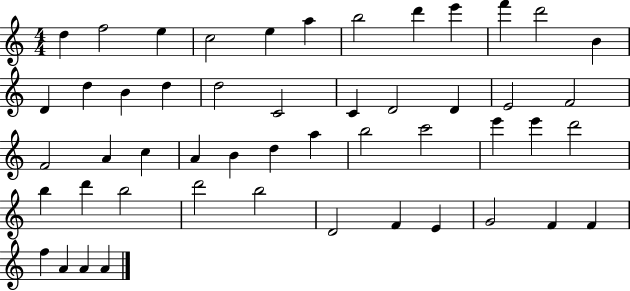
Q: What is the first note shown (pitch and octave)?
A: D5